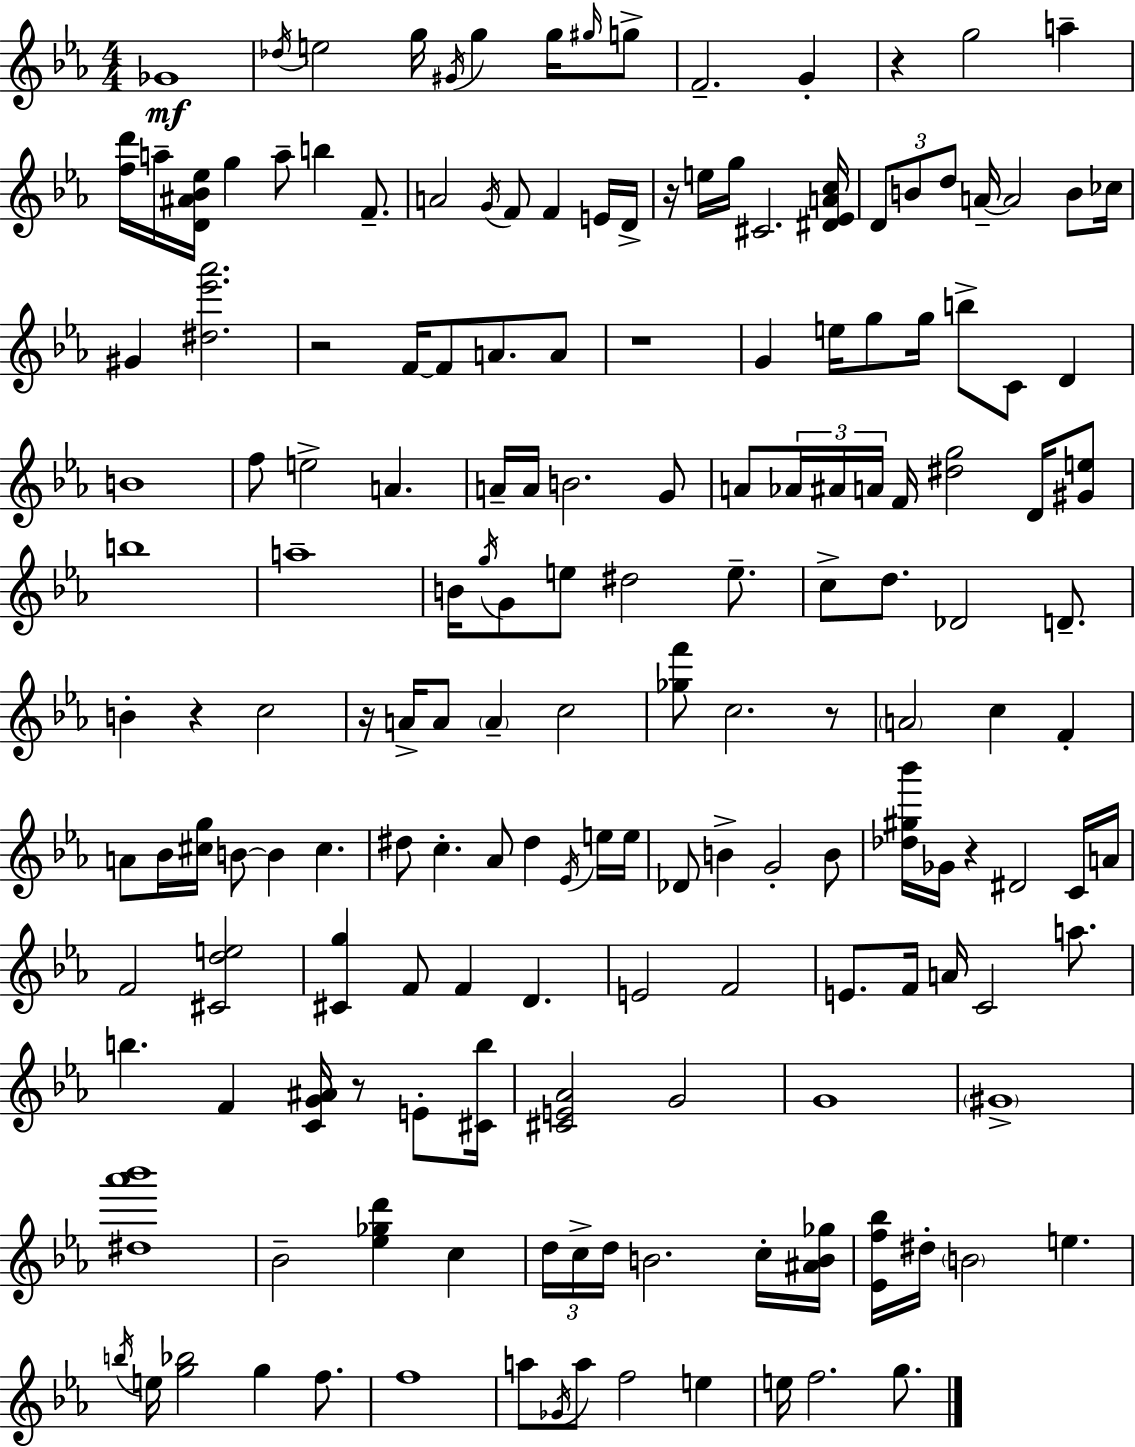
{
  \clef treble
  \numericTimeSignature
  \time 4/4
  \key c \minor
  ges'1\mf | \acciaccatura { des''16 } e''2 g''16 \acciaccatura { gis'16 } g''4 g''16 \grace { gis''16 } g''8-> | f'2.-- g'4-. | r4 g''2 a''4-- | \break <f'' d'''>16 a''16-- <d' ais' bes' ees''>16 g''4 a''8-- b''4 f'8.-- | a'2 \acciaccatura { g'16 } f'8 f'4 e'16 d'16-> | r16 e''16 g''16 cis'2. <dis' ees' a' c''>16 | \tuplet 3/2 { d'8 b'8 d''8 } a'16--~ a'2 b'8 ces''16 | \break gis'4 <dis'' ees''' aes'''>2. | r2 f'16~ f'8 a'8. a'8 | r1 | g'4 e''16 g''8 g''16 b''8-> c'8 d'4 | \break b'1 | f''8 e''2-> a'4. | a'16-- a'16 b'2. g'8 | a'8 \tuplet 3/2 { aes'16 ais'16 a'16 } f'16 <dis'' g''>2 d'16 <gis' e''>8 | \break b''1 | a''1-- | b'16 \acciaccatura { g''16 } g'8 e''8 dis''2 e''8.-- | c''8-> d''8. des'2 d'8.-- | \break b'4-. r4 c''2 | r16 a'16-> a'8 \parenthesize a'4-- c''2 | <ges'' f'''>8 c''2. r8 | \parenthesize a'2 c''4 f'4-. | \break a'8 bes'16 <cis'' g''>16 b'8~ b'4 cis''4. | dis''8 c''4.-. aes'8 dis''4 \acciaccatura { ees'16 } e''16 e''16 | des'8 b'4-> g'2-. b'8 | <des'' gis'' bes'''>16 ges'16 r4 dis'2 c'16 a'16 | \break f'2 <cis' d'' e''>2 | <cis' g''>4 f'8 f'4 d'4. | e'2 f'2 | e'8. f'16 a'16 c'2 a''8. | \break b''4. f'4 <c' g' ais'>16 r8 e'8-. <cis' b''>16 | <cis' e' aes'>2 g'2 | g'1 | \parenthesize gis'1-> | \break <dis'' aes''' bes'''>1 | bes'2-- <ees'' ges'' d'''>4 c''4 | \tuplet 3/2 { d''16 c''16-> d''16 } b'2. c''16-. <ais' b' ges''>16 | <ees' f'' bes''>16 dis''16-. \parenthesize b'2 e''4. | \break \acciaccatura { b''16 } e''16 <g'' bes''>2 g''4 f''8. | f''1 | a''8 \acciaccatura { ges'16 } a''8 f''2 e''4 | e''16 f''2. g''8. | \break \bar "|."
}